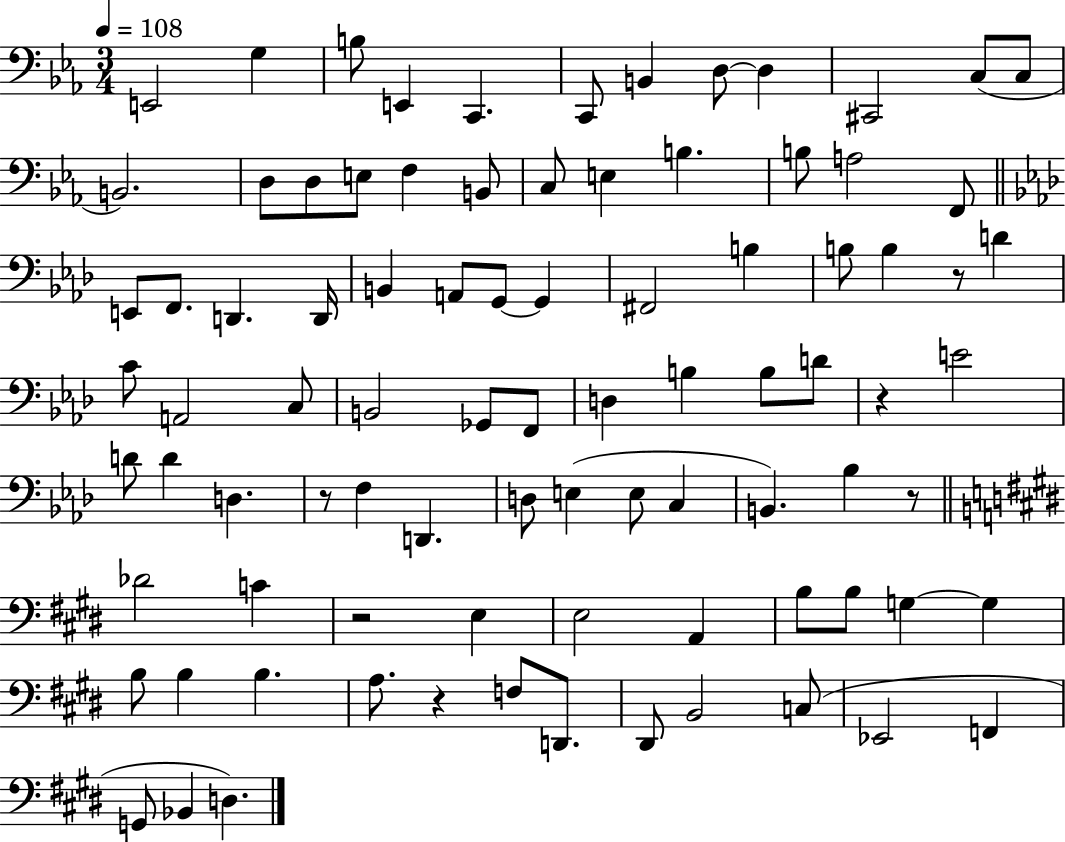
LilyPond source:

{
  \clef bass
  \numericTimeSignature
  \time 3/4
  \key ees \major
  \tempo 4 = 108
  e,2 g4 | b8 e,4 c,4. | c,8 b,4 d8~ d4 | cis,2 c8( c8 | \break b,2.) | d8 d8 e8 f4 b,8 | c8 e4 b4. | b8 a2 f,8 | \break \bar "||" \break \key aes \major e,8 f,8. d,4. d,16 | b,4 a,8 g,8~ g,4 | fis,2 b4 | b8 b4 r8 d'4 | \break c'8 a,2 c8 | b,2 ges,8 f,8 | d4 b4 b8 d'8 | r4 e'2 | \break d'8 d'4 d4. | r8 f4 d,4. | d8 e4( e8 c4 | b,4.) bes4 r8 | \break \bar "||" \break \key e \major des'2 c'4 | r2 e4 | e2 a,4 | b8 b8 g4~ g4 | \break b8 b4 b4. | a8. r4 f8 d,8. | dis,8 b,2 c8( | ees,2 f,4 | \break g,8 bes,4 d4.) | \bar "|."
}